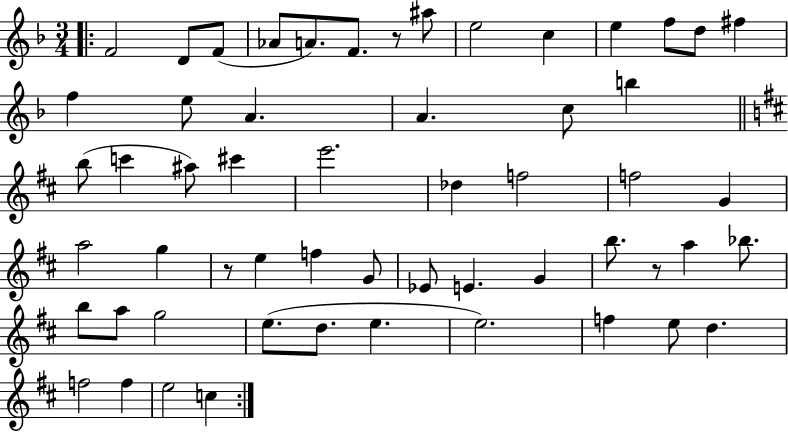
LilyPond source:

{
  \clef treble
  \numericTimeSignature
  \time 3/4
  \key f \major
  \repeat volta 2 { \bar ".|:" f'2 d'8 f'8( | aes'8 a'8.) f'8. r8 ais''8 | e''2 c''4 | e''4 f''8 d''8 fis''4 | \break f''4 e''8 a'4. | a'4. c''8 b''4 | \bar "||" \break \key b \minor b''8( c'''4 ais''8) cis'''4 | e'''2. | des''4 f''2 | f''2 g'4 | \break a''2 g''4 | r8 e''4 f''4 g'8 | ees'8 e'4. g'4 | b''8. r8 a''4 bes''8. | \break b''8 a''8 g''2 | e''8.( d''8. e''4. | e''2.) | f''4 e''8 d''4. | \break f''2 f''4 | e''2 c''4 | }
}